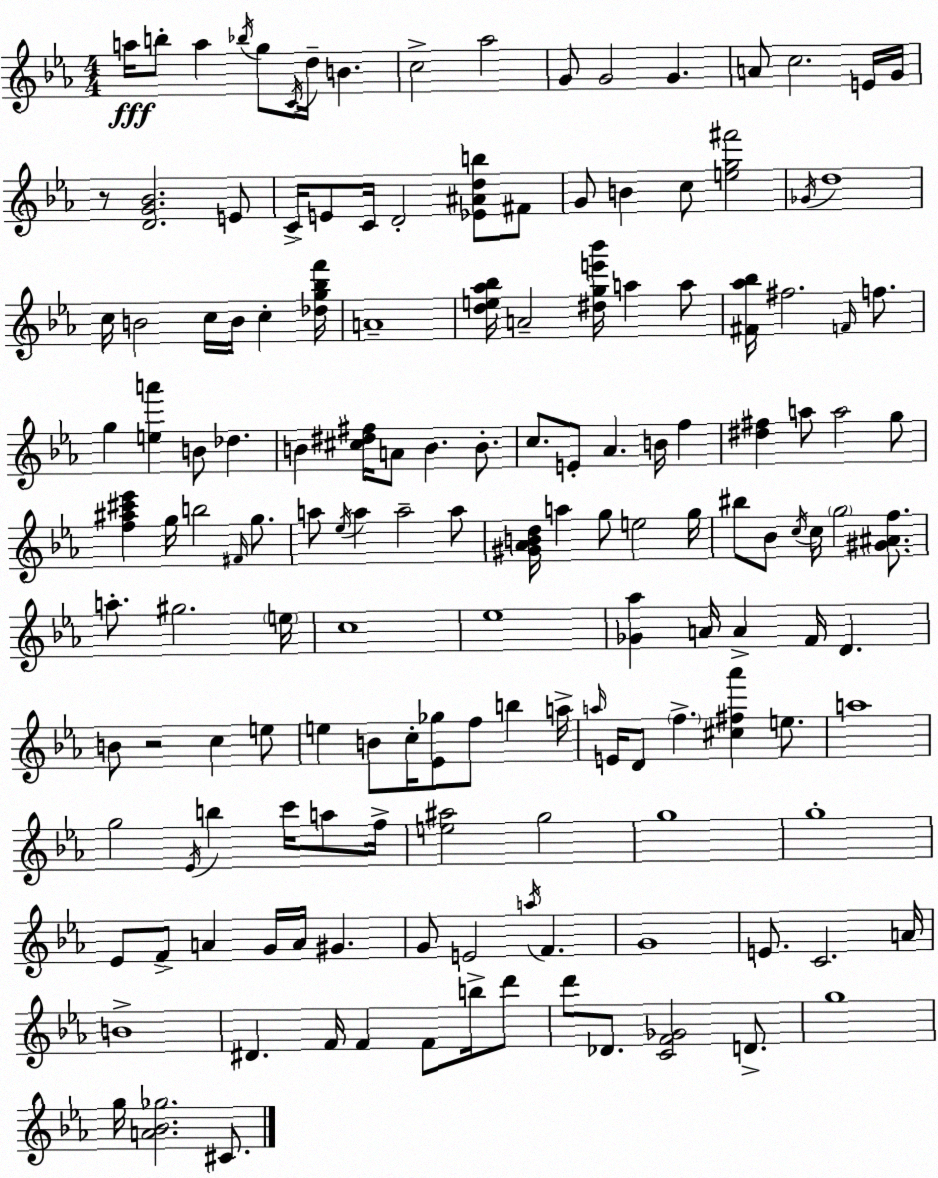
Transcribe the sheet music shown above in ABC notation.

X:1
T:
M:4/4
L:1/8
K:Eb
!fff!=a/2 .=b =a2 {/_b/2} g {/C/2} !tenuto!d/2 =B3 | !accent!c4 a4 | G G4 G3 | =A c6 =E/2 G/2 |
z [DGB]6 =E | !accent!C/2 =E C/2 .D4 [_E^Ad=b] ^F | G =B2 c [=eg^f']4 | {/_G/2} d8 |
c/2 =B4 c/2 =B/2 .c2 [_dg_bf']/2 | !tenuto!=A8 | [d=eab]/2 !tenuto!=A4 [^dg=e'b']/2 =a2 =a | [^Fab]/2 ^f6 {=F/2} =f3/2 |
g2 [=e=a']2 =B _d3 | =B2 [^c^d^f]/2 =A =B3 .=B3/2 | c3/2 .=E A3 =B/2 f2 | [^d^f]2 =a =a4 g |
[f^a^c'e']2 g/2 =b4 {^F/2} g3/2 | =a {/e/2} =a2 !tenuto!=a4 =a | [^GA=Bd]/2 =a2 =g =e4 =g/2 | ^b _B {/c/2} c/2 g4 [^G^Af]3/2 |
.=a3/2 ^g6 =e/2 | c8 | e8 | [_Ga]2 =A/2 !accent!=A2 F/2 D3 |
=B z4 c2 =e | =e2 =B .c/2 [_E_g] f =b2 !accent!=a/2 | {=a/2} =E/2 D !accent!f3 [^c^f_a']2 =e3/2 | =a8 |
g4 {/E/2} =b2 c'/2 =a !accent!f/2 | [=e^a]4 g4 | g8 | .g8 |
E !accent!F =A2 G/2 =A/2 ^G3 | G =E4 {/=a/2} F3 | G8 | =E3/2 C6 =A/2 |
!accent!=B8 | ^D3 F/2 F2 F !accent!=b/2 =d' | d' _D3/2 [CF_G]4 !accent!=D3/2 | g8 |
g/2 [=AB_g]6 ^C3/2 |]